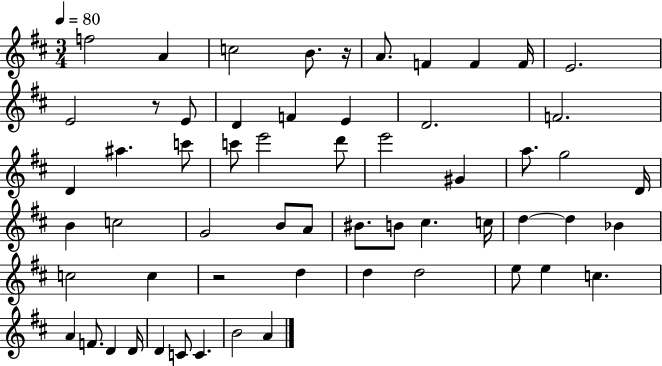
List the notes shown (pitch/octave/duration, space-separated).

F5/h A4/q C5/h B4/e. R/s A4/e. F4/q F4/q F4/s E4/h. E4/h R/e E4/e D4/q F4/q E4/q D4/h. F4/h. D4/q A#5/q. C6/e C6/e E6/h D6/e E6/h G#4/q A5/e. G5/h D4/s B4/q C5/h G4/h B4/e A4/e B#4/e. B4/e C#5/q. C5/s D5/q D5/q Bb4/q C5/h C5/q R/h D5/q D5/q D5/h E5/e E5/q C5/q. A4/q F4/e. D4/q D4/s D4/q C4/e C4/q. B4/h A4/q